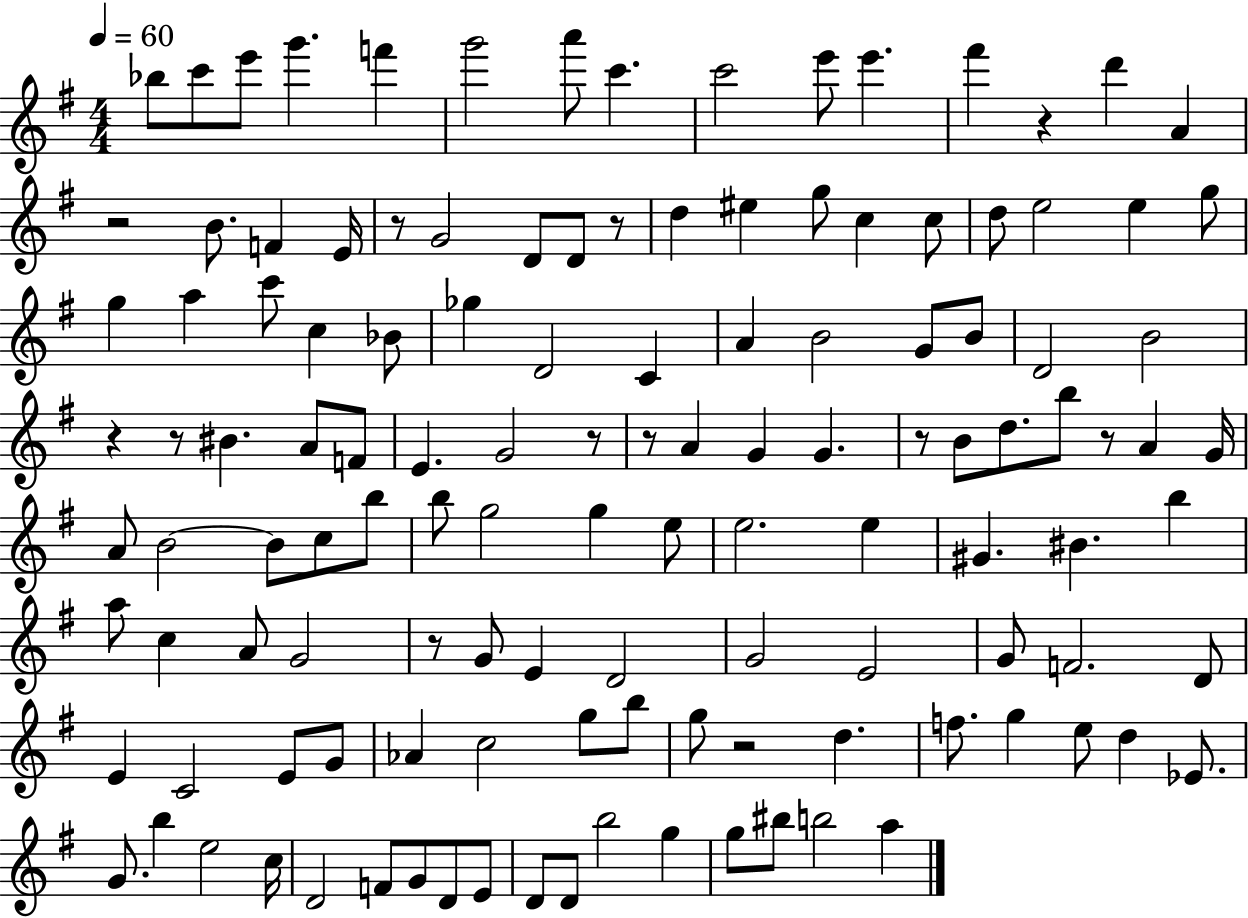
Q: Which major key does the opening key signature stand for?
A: G major